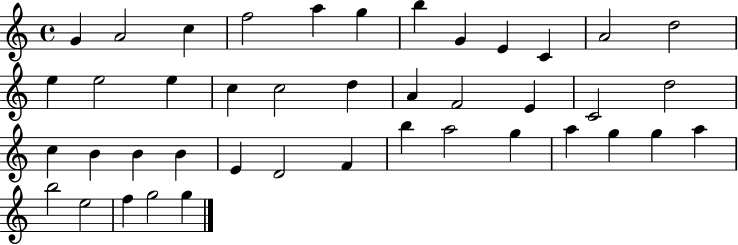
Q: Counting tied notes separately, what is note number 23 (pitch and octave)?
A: D5